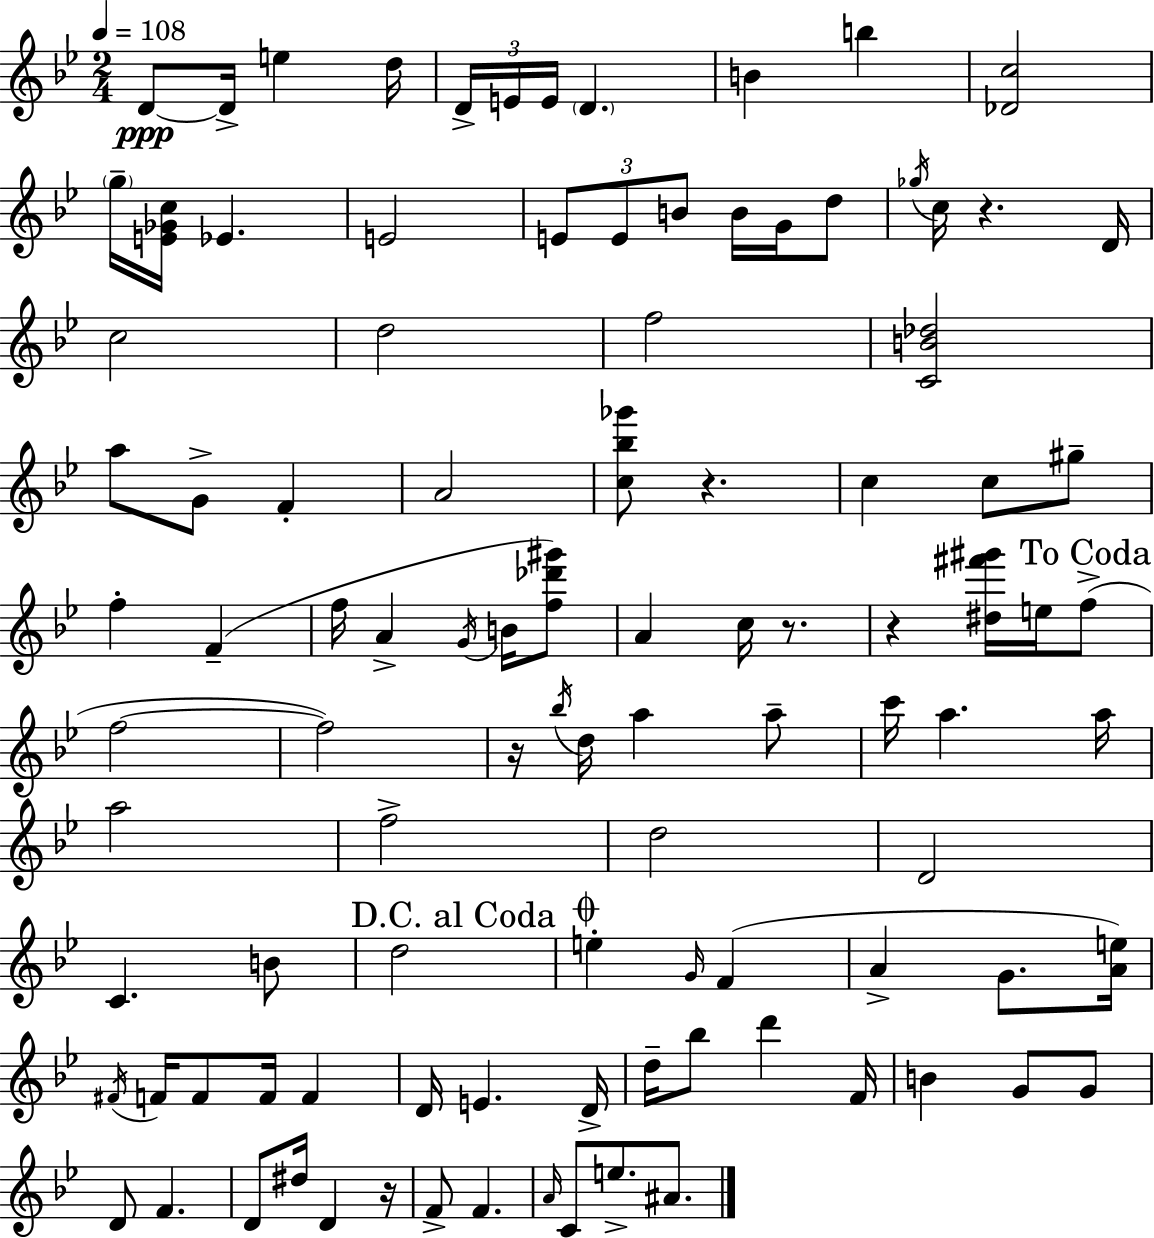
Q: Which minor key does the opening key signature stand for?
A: G minor